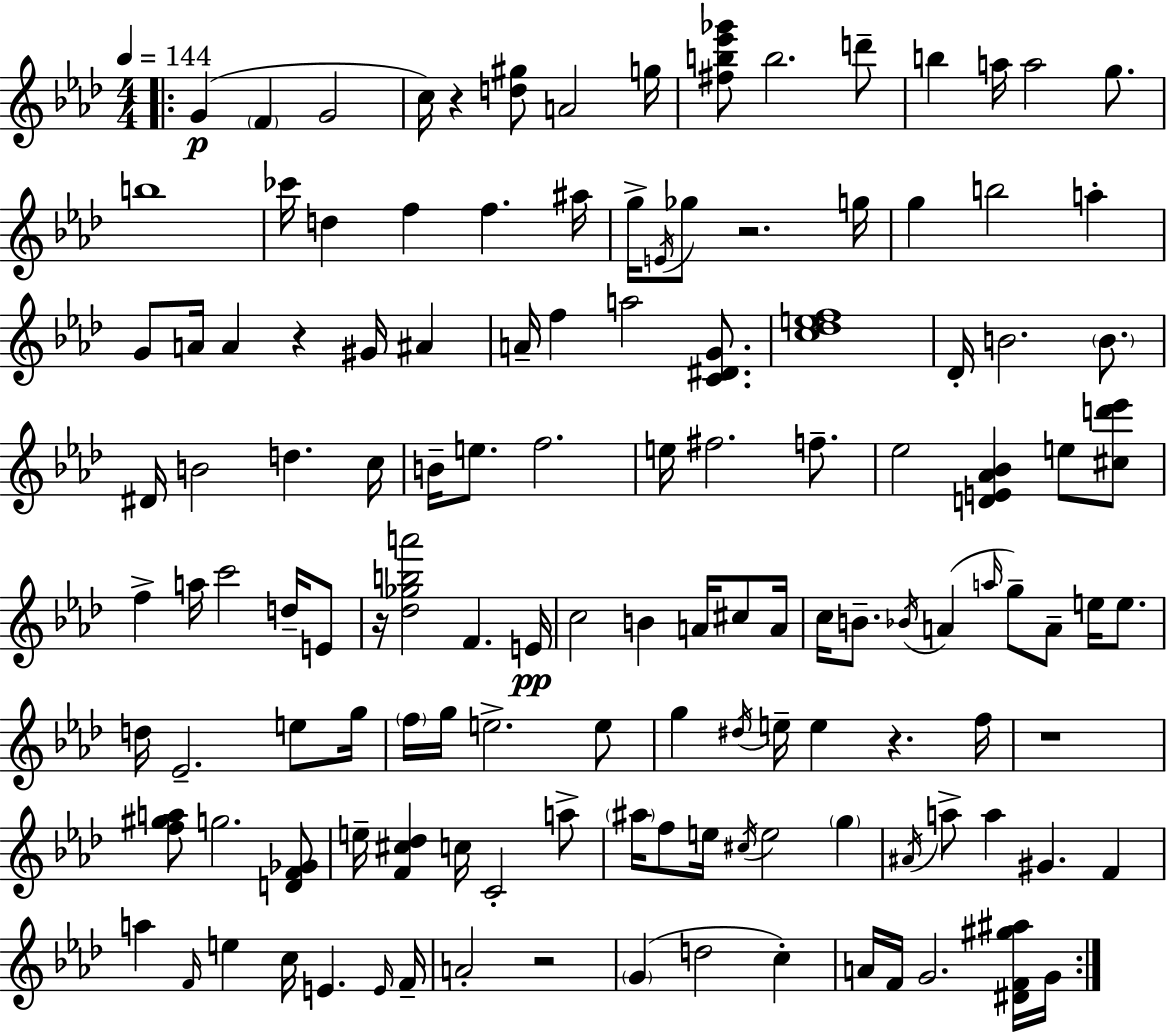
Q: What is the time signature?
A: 4/4